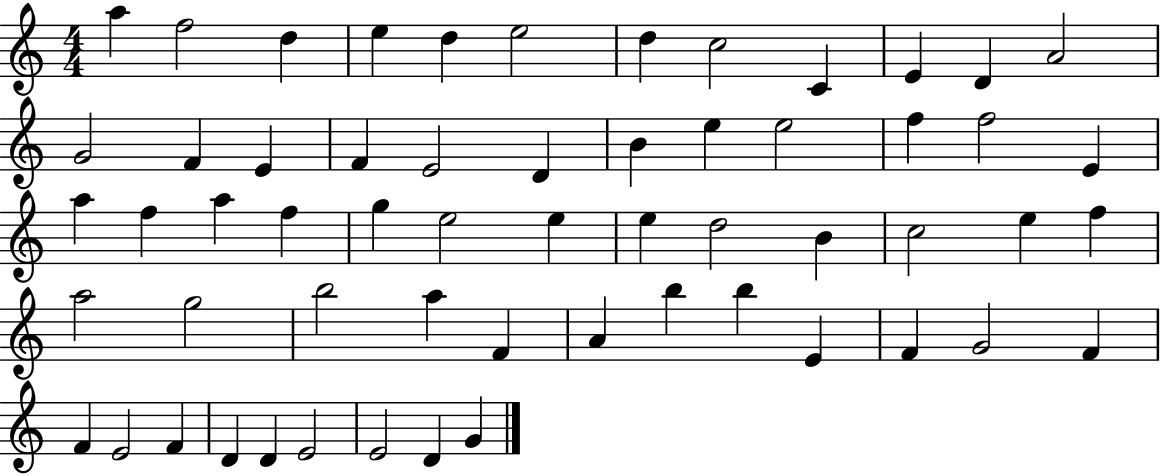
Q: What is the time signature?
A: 4/4